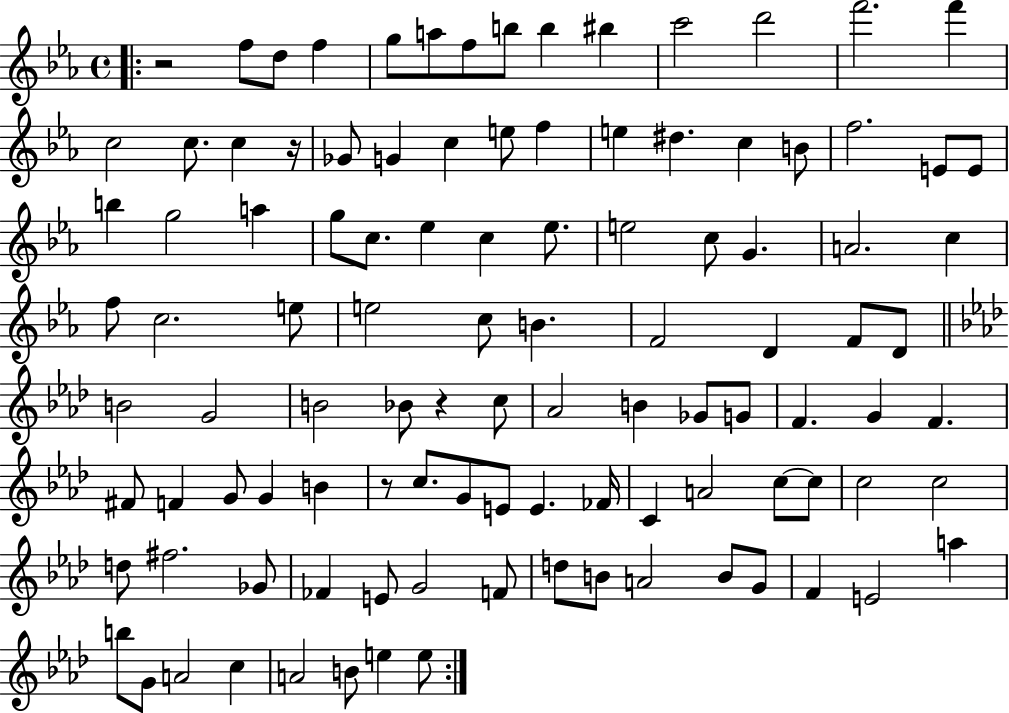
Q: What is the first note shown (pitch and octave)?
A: F5